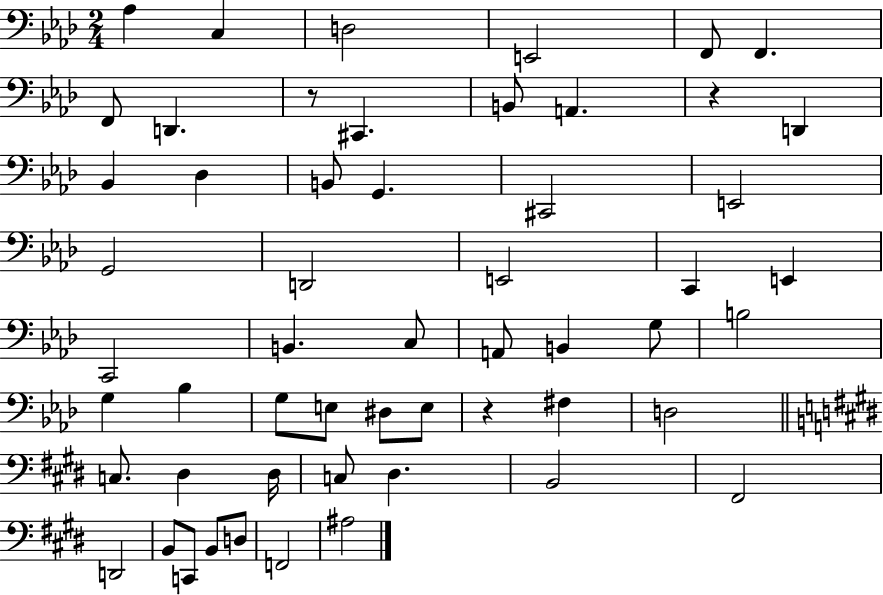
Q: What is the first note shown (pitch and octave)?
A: Ab3